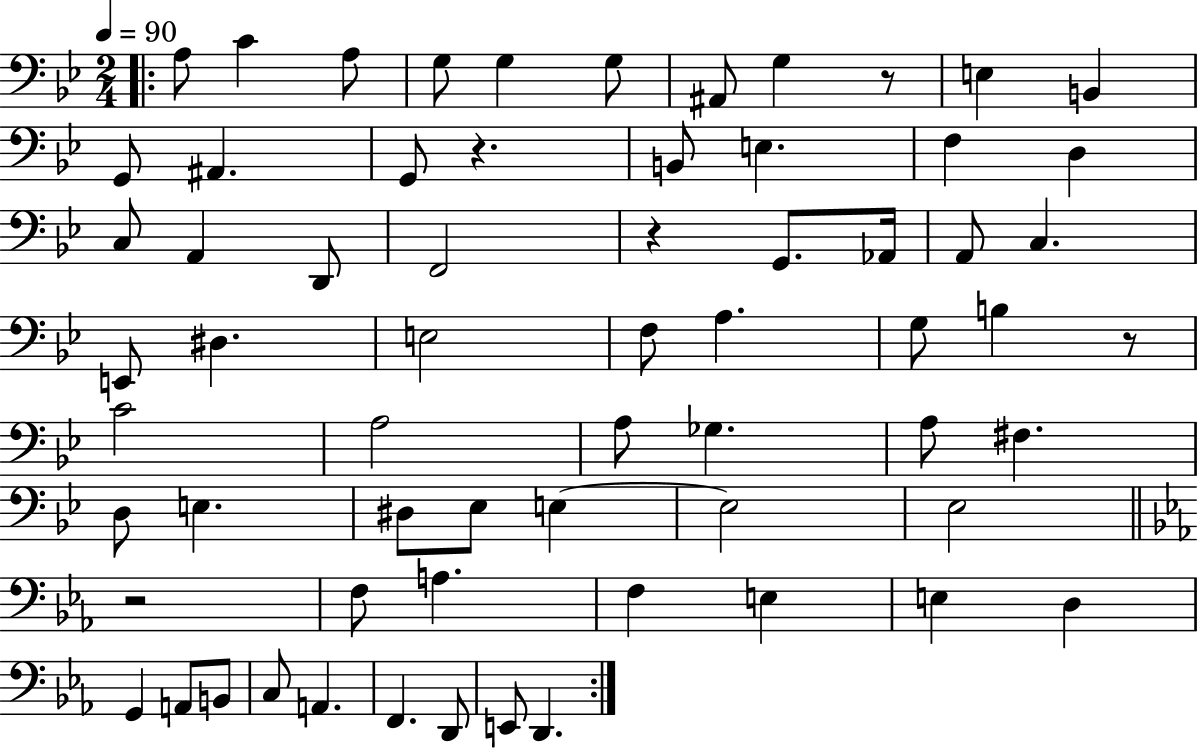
X:1
T:
M:2/4
L:1/8
Q:1/4=90
K:Bb clef=bass
|: A, C2 A, | G, G,2 G, | ^A,, G,2 z | =E,2 =B,,2 |
G,, ^A,,3 | G,, z3 | =B,, =E,3 | F,2 D,2 |
C, A,,2 D,, | F,,4 | z2 G,,3/2 _A,,/2 | A,, C,3 |
=E,, ^D,3 | =E,4 | F, A,3 | G, =B,2 z |
C4 | A,4 | A, _G,3 | A, ^F,3 |
D, =E,3 | ^D, E, =E,2- | =E,4 | E,4 ||
K:Eb clef=bass
z4 | F, =A,3 | F,2 =E,2 | =E,2 D,2 |
G,,2 =A,, =B,, | C, =A,,3 | F,,3 D,, | =E,, D,,3 :|